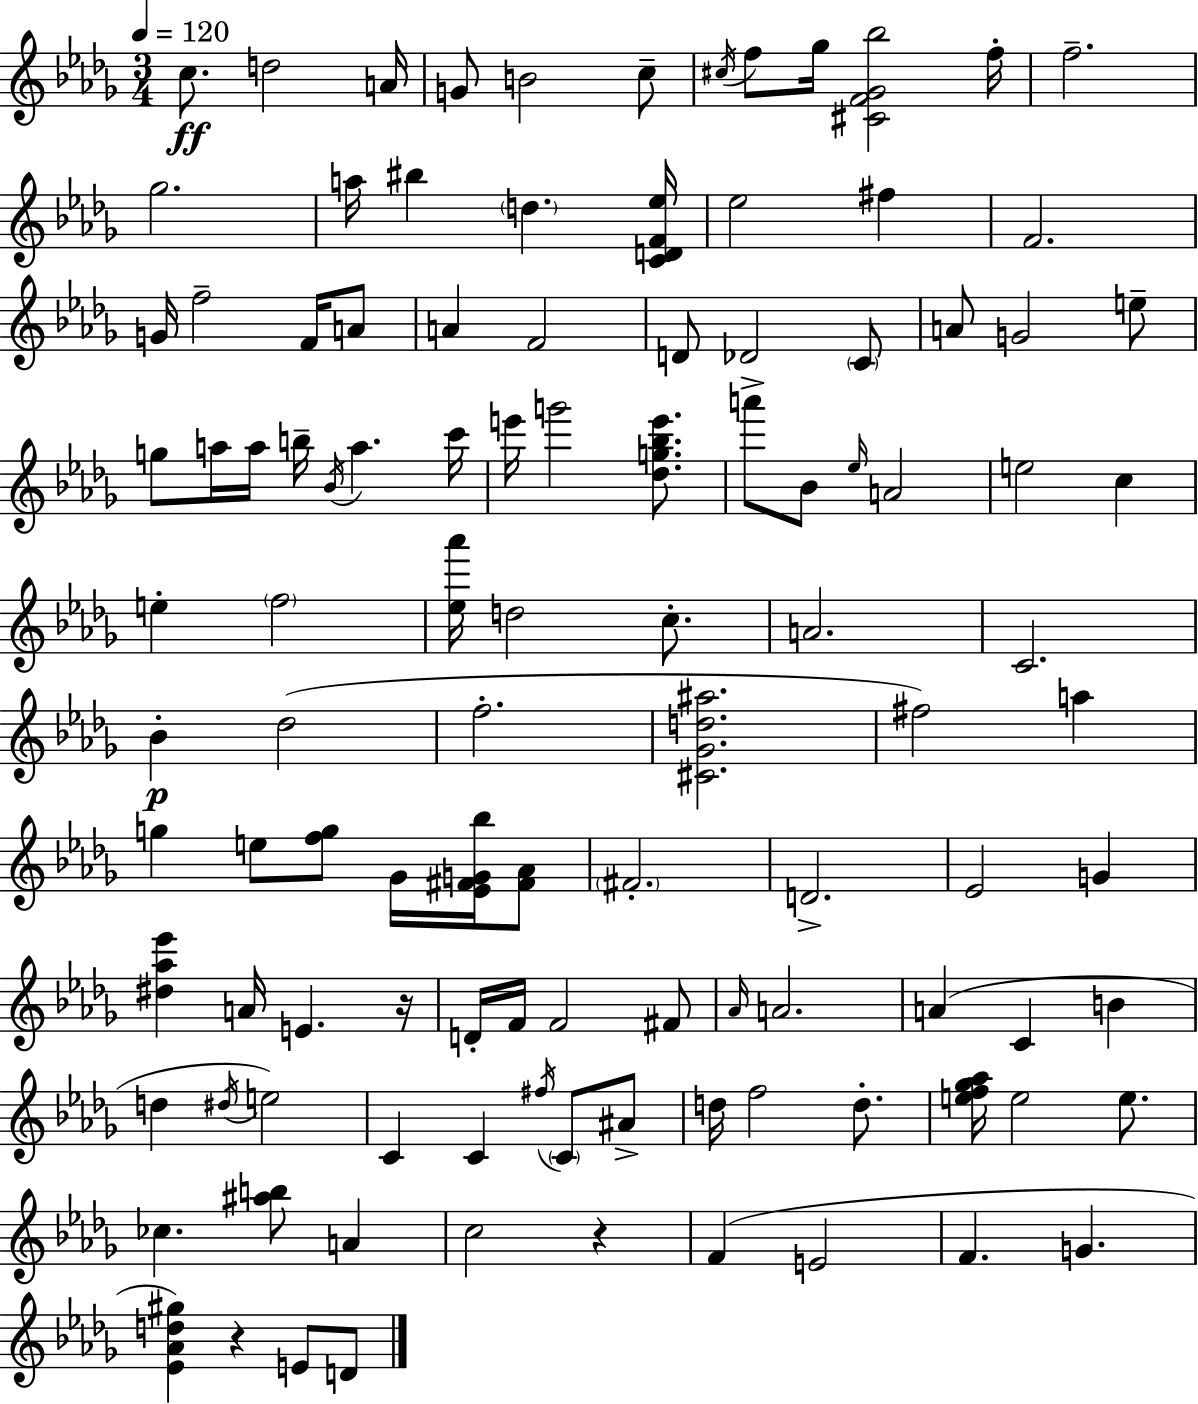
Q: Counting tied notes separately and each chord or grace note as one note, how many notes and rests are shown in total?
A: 111